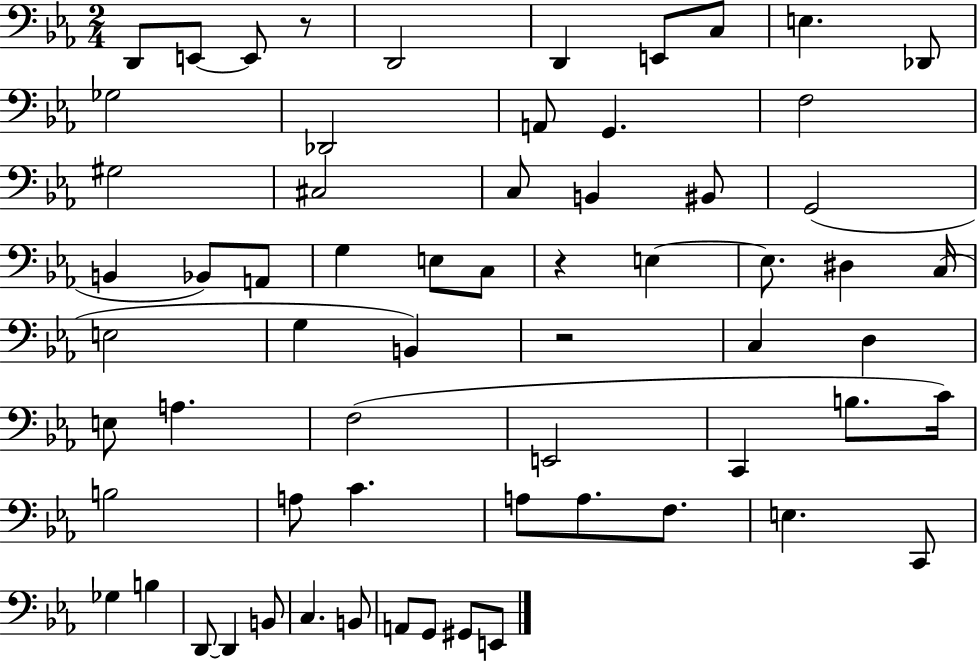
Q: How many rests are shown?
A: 3